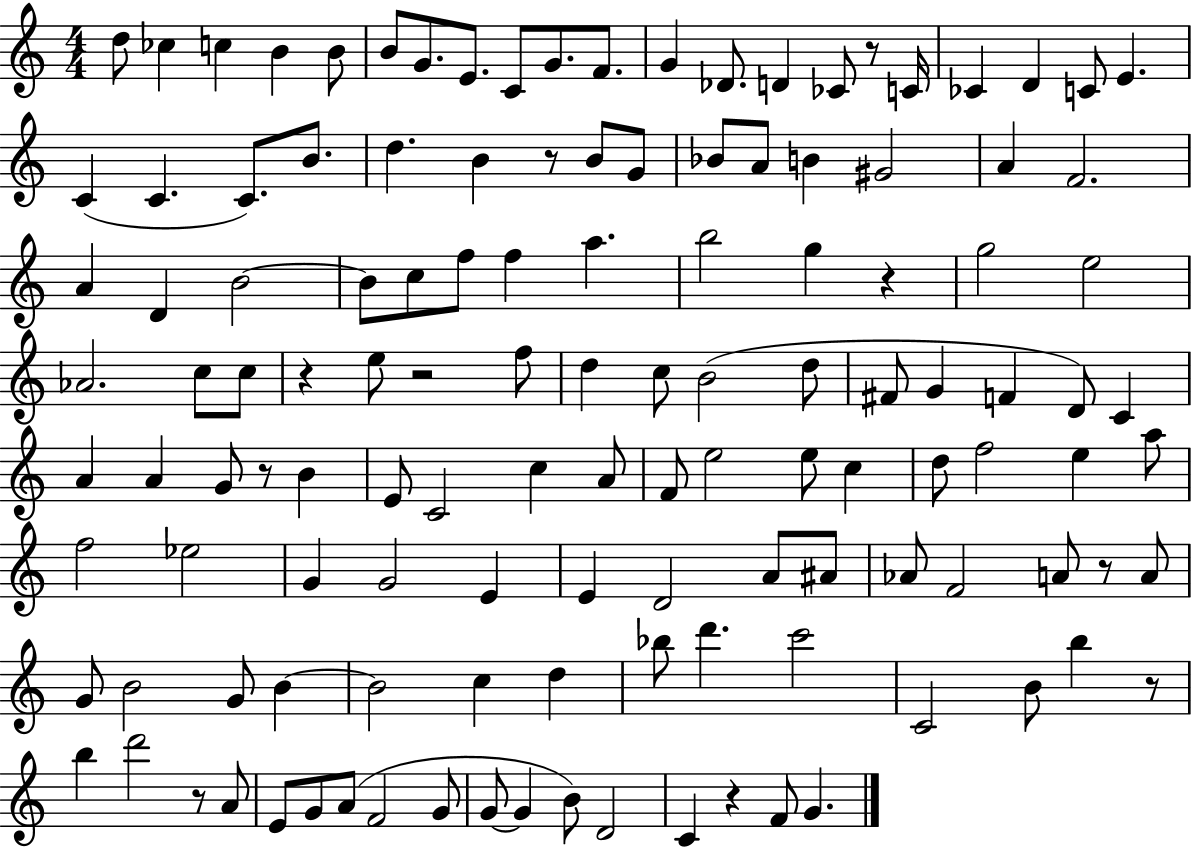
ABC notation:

X:1
T:
M:4/4
L:1/8
K:C
d _c2 =c2 B2 B | B G3/2 E3/2 C G3/2 F3/2 | G2 _D3/2 =D2 _C z =C/2 | _C2 D2 =C E3 |
(C2 C3 C3/2) B3/2 | d3 B2 z B G | _B A =B2 ^G4 | A2 F6 |
A2 D2 B4- | B c f f2 a3 | b4 g2 z2 | g4 e4 |
_A6 c c | z2 e z4 f | d2 c (B4 d | ^F G2 =F2 D) C2 |
A2 A2 G z B2 | E C4 c2 A | F e4 e c2 | d f4 e2 a |
f4 _e4 | G2 G4 E2 | E2 D4 A ^A | _A F4 =A z =A |
G B4 G B2- | B4 c2 d2 | _b d'3 c'4 | C4 B b2 z |
b2 d'4 z A | E G (A F4 G | G- G2 B) D4 | C2 z2 F G3 |]